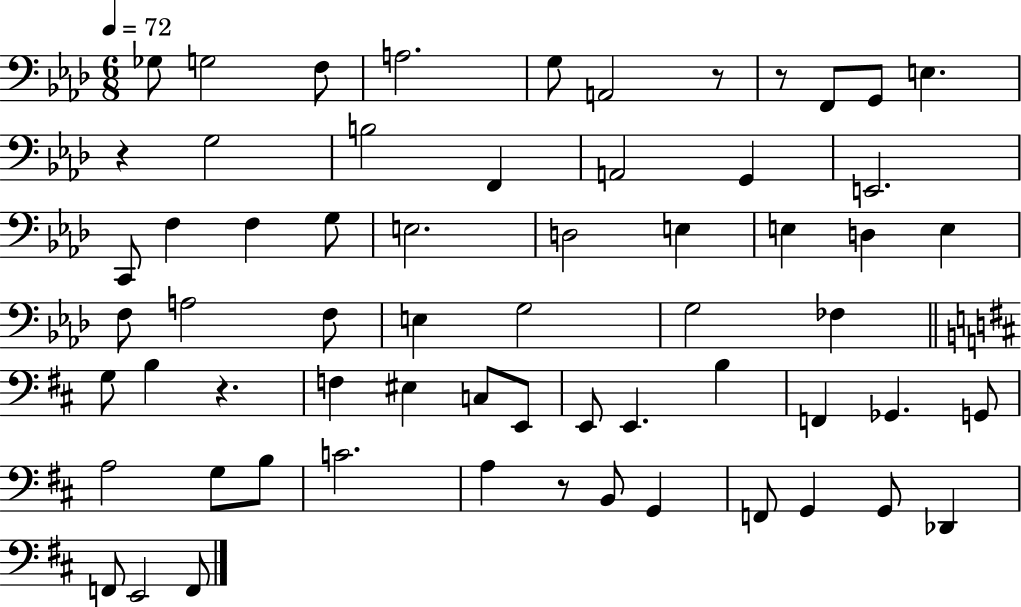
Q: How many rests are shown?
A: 5